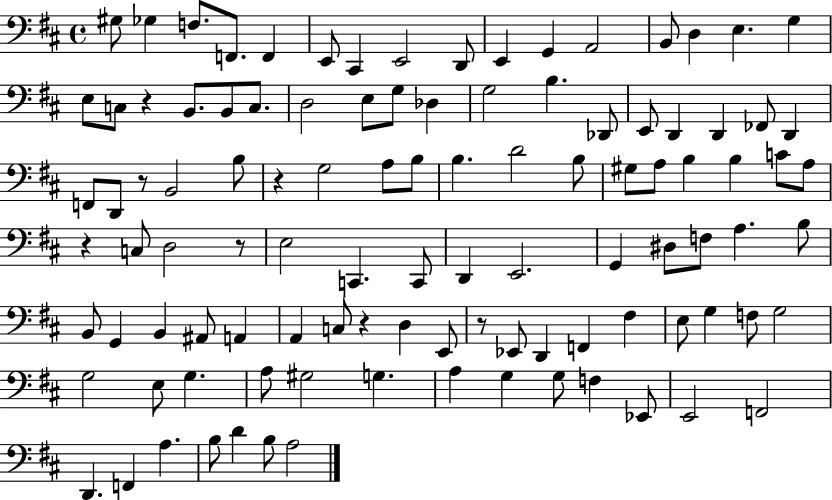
X:1
T:
M:C
L:1/8
K:D clef=bass
^G, _G,2 =F,3/2 =F,,3/2 =F,,2 | E,, C,,2 E,,4 D,, | E,,2 G,,2 A,,4 | B,, D,2 E,3 G,2 |
E, =C, z2 B,,3/2 B,, =C,3/2 | D,4 E, G, _D,2 | G,4 B,3 _D,, | E,, D,,2 D,,2 _F,, D,,2 |
=F,, D,, z B,,4 B, | z2 G,4 A, B, | B,3 D4 B, | ^G, A, B,2 B,2 =C A, |
z2 =C, D,4 z | E,4 =C,,3 =C,, | D,,2 E,,6 | G,,2 ^D, =F, A,3 B, |
B,, G,,2 B,,2 ^A,, =A,,2 | A,,2 =C, z2 D,2 E,, | z _E,, D,,2 =F,,2 ^F,2 | E, G,2 =F, G,4 |
G,4 E, G,3 | A, ^G,4 =G,3 | A,2 G,2 G, =F,2 _E,, | E,,4 =F,,4 |
D,,3 =F,,2 A,3 | B, D2 B, A,4 |]